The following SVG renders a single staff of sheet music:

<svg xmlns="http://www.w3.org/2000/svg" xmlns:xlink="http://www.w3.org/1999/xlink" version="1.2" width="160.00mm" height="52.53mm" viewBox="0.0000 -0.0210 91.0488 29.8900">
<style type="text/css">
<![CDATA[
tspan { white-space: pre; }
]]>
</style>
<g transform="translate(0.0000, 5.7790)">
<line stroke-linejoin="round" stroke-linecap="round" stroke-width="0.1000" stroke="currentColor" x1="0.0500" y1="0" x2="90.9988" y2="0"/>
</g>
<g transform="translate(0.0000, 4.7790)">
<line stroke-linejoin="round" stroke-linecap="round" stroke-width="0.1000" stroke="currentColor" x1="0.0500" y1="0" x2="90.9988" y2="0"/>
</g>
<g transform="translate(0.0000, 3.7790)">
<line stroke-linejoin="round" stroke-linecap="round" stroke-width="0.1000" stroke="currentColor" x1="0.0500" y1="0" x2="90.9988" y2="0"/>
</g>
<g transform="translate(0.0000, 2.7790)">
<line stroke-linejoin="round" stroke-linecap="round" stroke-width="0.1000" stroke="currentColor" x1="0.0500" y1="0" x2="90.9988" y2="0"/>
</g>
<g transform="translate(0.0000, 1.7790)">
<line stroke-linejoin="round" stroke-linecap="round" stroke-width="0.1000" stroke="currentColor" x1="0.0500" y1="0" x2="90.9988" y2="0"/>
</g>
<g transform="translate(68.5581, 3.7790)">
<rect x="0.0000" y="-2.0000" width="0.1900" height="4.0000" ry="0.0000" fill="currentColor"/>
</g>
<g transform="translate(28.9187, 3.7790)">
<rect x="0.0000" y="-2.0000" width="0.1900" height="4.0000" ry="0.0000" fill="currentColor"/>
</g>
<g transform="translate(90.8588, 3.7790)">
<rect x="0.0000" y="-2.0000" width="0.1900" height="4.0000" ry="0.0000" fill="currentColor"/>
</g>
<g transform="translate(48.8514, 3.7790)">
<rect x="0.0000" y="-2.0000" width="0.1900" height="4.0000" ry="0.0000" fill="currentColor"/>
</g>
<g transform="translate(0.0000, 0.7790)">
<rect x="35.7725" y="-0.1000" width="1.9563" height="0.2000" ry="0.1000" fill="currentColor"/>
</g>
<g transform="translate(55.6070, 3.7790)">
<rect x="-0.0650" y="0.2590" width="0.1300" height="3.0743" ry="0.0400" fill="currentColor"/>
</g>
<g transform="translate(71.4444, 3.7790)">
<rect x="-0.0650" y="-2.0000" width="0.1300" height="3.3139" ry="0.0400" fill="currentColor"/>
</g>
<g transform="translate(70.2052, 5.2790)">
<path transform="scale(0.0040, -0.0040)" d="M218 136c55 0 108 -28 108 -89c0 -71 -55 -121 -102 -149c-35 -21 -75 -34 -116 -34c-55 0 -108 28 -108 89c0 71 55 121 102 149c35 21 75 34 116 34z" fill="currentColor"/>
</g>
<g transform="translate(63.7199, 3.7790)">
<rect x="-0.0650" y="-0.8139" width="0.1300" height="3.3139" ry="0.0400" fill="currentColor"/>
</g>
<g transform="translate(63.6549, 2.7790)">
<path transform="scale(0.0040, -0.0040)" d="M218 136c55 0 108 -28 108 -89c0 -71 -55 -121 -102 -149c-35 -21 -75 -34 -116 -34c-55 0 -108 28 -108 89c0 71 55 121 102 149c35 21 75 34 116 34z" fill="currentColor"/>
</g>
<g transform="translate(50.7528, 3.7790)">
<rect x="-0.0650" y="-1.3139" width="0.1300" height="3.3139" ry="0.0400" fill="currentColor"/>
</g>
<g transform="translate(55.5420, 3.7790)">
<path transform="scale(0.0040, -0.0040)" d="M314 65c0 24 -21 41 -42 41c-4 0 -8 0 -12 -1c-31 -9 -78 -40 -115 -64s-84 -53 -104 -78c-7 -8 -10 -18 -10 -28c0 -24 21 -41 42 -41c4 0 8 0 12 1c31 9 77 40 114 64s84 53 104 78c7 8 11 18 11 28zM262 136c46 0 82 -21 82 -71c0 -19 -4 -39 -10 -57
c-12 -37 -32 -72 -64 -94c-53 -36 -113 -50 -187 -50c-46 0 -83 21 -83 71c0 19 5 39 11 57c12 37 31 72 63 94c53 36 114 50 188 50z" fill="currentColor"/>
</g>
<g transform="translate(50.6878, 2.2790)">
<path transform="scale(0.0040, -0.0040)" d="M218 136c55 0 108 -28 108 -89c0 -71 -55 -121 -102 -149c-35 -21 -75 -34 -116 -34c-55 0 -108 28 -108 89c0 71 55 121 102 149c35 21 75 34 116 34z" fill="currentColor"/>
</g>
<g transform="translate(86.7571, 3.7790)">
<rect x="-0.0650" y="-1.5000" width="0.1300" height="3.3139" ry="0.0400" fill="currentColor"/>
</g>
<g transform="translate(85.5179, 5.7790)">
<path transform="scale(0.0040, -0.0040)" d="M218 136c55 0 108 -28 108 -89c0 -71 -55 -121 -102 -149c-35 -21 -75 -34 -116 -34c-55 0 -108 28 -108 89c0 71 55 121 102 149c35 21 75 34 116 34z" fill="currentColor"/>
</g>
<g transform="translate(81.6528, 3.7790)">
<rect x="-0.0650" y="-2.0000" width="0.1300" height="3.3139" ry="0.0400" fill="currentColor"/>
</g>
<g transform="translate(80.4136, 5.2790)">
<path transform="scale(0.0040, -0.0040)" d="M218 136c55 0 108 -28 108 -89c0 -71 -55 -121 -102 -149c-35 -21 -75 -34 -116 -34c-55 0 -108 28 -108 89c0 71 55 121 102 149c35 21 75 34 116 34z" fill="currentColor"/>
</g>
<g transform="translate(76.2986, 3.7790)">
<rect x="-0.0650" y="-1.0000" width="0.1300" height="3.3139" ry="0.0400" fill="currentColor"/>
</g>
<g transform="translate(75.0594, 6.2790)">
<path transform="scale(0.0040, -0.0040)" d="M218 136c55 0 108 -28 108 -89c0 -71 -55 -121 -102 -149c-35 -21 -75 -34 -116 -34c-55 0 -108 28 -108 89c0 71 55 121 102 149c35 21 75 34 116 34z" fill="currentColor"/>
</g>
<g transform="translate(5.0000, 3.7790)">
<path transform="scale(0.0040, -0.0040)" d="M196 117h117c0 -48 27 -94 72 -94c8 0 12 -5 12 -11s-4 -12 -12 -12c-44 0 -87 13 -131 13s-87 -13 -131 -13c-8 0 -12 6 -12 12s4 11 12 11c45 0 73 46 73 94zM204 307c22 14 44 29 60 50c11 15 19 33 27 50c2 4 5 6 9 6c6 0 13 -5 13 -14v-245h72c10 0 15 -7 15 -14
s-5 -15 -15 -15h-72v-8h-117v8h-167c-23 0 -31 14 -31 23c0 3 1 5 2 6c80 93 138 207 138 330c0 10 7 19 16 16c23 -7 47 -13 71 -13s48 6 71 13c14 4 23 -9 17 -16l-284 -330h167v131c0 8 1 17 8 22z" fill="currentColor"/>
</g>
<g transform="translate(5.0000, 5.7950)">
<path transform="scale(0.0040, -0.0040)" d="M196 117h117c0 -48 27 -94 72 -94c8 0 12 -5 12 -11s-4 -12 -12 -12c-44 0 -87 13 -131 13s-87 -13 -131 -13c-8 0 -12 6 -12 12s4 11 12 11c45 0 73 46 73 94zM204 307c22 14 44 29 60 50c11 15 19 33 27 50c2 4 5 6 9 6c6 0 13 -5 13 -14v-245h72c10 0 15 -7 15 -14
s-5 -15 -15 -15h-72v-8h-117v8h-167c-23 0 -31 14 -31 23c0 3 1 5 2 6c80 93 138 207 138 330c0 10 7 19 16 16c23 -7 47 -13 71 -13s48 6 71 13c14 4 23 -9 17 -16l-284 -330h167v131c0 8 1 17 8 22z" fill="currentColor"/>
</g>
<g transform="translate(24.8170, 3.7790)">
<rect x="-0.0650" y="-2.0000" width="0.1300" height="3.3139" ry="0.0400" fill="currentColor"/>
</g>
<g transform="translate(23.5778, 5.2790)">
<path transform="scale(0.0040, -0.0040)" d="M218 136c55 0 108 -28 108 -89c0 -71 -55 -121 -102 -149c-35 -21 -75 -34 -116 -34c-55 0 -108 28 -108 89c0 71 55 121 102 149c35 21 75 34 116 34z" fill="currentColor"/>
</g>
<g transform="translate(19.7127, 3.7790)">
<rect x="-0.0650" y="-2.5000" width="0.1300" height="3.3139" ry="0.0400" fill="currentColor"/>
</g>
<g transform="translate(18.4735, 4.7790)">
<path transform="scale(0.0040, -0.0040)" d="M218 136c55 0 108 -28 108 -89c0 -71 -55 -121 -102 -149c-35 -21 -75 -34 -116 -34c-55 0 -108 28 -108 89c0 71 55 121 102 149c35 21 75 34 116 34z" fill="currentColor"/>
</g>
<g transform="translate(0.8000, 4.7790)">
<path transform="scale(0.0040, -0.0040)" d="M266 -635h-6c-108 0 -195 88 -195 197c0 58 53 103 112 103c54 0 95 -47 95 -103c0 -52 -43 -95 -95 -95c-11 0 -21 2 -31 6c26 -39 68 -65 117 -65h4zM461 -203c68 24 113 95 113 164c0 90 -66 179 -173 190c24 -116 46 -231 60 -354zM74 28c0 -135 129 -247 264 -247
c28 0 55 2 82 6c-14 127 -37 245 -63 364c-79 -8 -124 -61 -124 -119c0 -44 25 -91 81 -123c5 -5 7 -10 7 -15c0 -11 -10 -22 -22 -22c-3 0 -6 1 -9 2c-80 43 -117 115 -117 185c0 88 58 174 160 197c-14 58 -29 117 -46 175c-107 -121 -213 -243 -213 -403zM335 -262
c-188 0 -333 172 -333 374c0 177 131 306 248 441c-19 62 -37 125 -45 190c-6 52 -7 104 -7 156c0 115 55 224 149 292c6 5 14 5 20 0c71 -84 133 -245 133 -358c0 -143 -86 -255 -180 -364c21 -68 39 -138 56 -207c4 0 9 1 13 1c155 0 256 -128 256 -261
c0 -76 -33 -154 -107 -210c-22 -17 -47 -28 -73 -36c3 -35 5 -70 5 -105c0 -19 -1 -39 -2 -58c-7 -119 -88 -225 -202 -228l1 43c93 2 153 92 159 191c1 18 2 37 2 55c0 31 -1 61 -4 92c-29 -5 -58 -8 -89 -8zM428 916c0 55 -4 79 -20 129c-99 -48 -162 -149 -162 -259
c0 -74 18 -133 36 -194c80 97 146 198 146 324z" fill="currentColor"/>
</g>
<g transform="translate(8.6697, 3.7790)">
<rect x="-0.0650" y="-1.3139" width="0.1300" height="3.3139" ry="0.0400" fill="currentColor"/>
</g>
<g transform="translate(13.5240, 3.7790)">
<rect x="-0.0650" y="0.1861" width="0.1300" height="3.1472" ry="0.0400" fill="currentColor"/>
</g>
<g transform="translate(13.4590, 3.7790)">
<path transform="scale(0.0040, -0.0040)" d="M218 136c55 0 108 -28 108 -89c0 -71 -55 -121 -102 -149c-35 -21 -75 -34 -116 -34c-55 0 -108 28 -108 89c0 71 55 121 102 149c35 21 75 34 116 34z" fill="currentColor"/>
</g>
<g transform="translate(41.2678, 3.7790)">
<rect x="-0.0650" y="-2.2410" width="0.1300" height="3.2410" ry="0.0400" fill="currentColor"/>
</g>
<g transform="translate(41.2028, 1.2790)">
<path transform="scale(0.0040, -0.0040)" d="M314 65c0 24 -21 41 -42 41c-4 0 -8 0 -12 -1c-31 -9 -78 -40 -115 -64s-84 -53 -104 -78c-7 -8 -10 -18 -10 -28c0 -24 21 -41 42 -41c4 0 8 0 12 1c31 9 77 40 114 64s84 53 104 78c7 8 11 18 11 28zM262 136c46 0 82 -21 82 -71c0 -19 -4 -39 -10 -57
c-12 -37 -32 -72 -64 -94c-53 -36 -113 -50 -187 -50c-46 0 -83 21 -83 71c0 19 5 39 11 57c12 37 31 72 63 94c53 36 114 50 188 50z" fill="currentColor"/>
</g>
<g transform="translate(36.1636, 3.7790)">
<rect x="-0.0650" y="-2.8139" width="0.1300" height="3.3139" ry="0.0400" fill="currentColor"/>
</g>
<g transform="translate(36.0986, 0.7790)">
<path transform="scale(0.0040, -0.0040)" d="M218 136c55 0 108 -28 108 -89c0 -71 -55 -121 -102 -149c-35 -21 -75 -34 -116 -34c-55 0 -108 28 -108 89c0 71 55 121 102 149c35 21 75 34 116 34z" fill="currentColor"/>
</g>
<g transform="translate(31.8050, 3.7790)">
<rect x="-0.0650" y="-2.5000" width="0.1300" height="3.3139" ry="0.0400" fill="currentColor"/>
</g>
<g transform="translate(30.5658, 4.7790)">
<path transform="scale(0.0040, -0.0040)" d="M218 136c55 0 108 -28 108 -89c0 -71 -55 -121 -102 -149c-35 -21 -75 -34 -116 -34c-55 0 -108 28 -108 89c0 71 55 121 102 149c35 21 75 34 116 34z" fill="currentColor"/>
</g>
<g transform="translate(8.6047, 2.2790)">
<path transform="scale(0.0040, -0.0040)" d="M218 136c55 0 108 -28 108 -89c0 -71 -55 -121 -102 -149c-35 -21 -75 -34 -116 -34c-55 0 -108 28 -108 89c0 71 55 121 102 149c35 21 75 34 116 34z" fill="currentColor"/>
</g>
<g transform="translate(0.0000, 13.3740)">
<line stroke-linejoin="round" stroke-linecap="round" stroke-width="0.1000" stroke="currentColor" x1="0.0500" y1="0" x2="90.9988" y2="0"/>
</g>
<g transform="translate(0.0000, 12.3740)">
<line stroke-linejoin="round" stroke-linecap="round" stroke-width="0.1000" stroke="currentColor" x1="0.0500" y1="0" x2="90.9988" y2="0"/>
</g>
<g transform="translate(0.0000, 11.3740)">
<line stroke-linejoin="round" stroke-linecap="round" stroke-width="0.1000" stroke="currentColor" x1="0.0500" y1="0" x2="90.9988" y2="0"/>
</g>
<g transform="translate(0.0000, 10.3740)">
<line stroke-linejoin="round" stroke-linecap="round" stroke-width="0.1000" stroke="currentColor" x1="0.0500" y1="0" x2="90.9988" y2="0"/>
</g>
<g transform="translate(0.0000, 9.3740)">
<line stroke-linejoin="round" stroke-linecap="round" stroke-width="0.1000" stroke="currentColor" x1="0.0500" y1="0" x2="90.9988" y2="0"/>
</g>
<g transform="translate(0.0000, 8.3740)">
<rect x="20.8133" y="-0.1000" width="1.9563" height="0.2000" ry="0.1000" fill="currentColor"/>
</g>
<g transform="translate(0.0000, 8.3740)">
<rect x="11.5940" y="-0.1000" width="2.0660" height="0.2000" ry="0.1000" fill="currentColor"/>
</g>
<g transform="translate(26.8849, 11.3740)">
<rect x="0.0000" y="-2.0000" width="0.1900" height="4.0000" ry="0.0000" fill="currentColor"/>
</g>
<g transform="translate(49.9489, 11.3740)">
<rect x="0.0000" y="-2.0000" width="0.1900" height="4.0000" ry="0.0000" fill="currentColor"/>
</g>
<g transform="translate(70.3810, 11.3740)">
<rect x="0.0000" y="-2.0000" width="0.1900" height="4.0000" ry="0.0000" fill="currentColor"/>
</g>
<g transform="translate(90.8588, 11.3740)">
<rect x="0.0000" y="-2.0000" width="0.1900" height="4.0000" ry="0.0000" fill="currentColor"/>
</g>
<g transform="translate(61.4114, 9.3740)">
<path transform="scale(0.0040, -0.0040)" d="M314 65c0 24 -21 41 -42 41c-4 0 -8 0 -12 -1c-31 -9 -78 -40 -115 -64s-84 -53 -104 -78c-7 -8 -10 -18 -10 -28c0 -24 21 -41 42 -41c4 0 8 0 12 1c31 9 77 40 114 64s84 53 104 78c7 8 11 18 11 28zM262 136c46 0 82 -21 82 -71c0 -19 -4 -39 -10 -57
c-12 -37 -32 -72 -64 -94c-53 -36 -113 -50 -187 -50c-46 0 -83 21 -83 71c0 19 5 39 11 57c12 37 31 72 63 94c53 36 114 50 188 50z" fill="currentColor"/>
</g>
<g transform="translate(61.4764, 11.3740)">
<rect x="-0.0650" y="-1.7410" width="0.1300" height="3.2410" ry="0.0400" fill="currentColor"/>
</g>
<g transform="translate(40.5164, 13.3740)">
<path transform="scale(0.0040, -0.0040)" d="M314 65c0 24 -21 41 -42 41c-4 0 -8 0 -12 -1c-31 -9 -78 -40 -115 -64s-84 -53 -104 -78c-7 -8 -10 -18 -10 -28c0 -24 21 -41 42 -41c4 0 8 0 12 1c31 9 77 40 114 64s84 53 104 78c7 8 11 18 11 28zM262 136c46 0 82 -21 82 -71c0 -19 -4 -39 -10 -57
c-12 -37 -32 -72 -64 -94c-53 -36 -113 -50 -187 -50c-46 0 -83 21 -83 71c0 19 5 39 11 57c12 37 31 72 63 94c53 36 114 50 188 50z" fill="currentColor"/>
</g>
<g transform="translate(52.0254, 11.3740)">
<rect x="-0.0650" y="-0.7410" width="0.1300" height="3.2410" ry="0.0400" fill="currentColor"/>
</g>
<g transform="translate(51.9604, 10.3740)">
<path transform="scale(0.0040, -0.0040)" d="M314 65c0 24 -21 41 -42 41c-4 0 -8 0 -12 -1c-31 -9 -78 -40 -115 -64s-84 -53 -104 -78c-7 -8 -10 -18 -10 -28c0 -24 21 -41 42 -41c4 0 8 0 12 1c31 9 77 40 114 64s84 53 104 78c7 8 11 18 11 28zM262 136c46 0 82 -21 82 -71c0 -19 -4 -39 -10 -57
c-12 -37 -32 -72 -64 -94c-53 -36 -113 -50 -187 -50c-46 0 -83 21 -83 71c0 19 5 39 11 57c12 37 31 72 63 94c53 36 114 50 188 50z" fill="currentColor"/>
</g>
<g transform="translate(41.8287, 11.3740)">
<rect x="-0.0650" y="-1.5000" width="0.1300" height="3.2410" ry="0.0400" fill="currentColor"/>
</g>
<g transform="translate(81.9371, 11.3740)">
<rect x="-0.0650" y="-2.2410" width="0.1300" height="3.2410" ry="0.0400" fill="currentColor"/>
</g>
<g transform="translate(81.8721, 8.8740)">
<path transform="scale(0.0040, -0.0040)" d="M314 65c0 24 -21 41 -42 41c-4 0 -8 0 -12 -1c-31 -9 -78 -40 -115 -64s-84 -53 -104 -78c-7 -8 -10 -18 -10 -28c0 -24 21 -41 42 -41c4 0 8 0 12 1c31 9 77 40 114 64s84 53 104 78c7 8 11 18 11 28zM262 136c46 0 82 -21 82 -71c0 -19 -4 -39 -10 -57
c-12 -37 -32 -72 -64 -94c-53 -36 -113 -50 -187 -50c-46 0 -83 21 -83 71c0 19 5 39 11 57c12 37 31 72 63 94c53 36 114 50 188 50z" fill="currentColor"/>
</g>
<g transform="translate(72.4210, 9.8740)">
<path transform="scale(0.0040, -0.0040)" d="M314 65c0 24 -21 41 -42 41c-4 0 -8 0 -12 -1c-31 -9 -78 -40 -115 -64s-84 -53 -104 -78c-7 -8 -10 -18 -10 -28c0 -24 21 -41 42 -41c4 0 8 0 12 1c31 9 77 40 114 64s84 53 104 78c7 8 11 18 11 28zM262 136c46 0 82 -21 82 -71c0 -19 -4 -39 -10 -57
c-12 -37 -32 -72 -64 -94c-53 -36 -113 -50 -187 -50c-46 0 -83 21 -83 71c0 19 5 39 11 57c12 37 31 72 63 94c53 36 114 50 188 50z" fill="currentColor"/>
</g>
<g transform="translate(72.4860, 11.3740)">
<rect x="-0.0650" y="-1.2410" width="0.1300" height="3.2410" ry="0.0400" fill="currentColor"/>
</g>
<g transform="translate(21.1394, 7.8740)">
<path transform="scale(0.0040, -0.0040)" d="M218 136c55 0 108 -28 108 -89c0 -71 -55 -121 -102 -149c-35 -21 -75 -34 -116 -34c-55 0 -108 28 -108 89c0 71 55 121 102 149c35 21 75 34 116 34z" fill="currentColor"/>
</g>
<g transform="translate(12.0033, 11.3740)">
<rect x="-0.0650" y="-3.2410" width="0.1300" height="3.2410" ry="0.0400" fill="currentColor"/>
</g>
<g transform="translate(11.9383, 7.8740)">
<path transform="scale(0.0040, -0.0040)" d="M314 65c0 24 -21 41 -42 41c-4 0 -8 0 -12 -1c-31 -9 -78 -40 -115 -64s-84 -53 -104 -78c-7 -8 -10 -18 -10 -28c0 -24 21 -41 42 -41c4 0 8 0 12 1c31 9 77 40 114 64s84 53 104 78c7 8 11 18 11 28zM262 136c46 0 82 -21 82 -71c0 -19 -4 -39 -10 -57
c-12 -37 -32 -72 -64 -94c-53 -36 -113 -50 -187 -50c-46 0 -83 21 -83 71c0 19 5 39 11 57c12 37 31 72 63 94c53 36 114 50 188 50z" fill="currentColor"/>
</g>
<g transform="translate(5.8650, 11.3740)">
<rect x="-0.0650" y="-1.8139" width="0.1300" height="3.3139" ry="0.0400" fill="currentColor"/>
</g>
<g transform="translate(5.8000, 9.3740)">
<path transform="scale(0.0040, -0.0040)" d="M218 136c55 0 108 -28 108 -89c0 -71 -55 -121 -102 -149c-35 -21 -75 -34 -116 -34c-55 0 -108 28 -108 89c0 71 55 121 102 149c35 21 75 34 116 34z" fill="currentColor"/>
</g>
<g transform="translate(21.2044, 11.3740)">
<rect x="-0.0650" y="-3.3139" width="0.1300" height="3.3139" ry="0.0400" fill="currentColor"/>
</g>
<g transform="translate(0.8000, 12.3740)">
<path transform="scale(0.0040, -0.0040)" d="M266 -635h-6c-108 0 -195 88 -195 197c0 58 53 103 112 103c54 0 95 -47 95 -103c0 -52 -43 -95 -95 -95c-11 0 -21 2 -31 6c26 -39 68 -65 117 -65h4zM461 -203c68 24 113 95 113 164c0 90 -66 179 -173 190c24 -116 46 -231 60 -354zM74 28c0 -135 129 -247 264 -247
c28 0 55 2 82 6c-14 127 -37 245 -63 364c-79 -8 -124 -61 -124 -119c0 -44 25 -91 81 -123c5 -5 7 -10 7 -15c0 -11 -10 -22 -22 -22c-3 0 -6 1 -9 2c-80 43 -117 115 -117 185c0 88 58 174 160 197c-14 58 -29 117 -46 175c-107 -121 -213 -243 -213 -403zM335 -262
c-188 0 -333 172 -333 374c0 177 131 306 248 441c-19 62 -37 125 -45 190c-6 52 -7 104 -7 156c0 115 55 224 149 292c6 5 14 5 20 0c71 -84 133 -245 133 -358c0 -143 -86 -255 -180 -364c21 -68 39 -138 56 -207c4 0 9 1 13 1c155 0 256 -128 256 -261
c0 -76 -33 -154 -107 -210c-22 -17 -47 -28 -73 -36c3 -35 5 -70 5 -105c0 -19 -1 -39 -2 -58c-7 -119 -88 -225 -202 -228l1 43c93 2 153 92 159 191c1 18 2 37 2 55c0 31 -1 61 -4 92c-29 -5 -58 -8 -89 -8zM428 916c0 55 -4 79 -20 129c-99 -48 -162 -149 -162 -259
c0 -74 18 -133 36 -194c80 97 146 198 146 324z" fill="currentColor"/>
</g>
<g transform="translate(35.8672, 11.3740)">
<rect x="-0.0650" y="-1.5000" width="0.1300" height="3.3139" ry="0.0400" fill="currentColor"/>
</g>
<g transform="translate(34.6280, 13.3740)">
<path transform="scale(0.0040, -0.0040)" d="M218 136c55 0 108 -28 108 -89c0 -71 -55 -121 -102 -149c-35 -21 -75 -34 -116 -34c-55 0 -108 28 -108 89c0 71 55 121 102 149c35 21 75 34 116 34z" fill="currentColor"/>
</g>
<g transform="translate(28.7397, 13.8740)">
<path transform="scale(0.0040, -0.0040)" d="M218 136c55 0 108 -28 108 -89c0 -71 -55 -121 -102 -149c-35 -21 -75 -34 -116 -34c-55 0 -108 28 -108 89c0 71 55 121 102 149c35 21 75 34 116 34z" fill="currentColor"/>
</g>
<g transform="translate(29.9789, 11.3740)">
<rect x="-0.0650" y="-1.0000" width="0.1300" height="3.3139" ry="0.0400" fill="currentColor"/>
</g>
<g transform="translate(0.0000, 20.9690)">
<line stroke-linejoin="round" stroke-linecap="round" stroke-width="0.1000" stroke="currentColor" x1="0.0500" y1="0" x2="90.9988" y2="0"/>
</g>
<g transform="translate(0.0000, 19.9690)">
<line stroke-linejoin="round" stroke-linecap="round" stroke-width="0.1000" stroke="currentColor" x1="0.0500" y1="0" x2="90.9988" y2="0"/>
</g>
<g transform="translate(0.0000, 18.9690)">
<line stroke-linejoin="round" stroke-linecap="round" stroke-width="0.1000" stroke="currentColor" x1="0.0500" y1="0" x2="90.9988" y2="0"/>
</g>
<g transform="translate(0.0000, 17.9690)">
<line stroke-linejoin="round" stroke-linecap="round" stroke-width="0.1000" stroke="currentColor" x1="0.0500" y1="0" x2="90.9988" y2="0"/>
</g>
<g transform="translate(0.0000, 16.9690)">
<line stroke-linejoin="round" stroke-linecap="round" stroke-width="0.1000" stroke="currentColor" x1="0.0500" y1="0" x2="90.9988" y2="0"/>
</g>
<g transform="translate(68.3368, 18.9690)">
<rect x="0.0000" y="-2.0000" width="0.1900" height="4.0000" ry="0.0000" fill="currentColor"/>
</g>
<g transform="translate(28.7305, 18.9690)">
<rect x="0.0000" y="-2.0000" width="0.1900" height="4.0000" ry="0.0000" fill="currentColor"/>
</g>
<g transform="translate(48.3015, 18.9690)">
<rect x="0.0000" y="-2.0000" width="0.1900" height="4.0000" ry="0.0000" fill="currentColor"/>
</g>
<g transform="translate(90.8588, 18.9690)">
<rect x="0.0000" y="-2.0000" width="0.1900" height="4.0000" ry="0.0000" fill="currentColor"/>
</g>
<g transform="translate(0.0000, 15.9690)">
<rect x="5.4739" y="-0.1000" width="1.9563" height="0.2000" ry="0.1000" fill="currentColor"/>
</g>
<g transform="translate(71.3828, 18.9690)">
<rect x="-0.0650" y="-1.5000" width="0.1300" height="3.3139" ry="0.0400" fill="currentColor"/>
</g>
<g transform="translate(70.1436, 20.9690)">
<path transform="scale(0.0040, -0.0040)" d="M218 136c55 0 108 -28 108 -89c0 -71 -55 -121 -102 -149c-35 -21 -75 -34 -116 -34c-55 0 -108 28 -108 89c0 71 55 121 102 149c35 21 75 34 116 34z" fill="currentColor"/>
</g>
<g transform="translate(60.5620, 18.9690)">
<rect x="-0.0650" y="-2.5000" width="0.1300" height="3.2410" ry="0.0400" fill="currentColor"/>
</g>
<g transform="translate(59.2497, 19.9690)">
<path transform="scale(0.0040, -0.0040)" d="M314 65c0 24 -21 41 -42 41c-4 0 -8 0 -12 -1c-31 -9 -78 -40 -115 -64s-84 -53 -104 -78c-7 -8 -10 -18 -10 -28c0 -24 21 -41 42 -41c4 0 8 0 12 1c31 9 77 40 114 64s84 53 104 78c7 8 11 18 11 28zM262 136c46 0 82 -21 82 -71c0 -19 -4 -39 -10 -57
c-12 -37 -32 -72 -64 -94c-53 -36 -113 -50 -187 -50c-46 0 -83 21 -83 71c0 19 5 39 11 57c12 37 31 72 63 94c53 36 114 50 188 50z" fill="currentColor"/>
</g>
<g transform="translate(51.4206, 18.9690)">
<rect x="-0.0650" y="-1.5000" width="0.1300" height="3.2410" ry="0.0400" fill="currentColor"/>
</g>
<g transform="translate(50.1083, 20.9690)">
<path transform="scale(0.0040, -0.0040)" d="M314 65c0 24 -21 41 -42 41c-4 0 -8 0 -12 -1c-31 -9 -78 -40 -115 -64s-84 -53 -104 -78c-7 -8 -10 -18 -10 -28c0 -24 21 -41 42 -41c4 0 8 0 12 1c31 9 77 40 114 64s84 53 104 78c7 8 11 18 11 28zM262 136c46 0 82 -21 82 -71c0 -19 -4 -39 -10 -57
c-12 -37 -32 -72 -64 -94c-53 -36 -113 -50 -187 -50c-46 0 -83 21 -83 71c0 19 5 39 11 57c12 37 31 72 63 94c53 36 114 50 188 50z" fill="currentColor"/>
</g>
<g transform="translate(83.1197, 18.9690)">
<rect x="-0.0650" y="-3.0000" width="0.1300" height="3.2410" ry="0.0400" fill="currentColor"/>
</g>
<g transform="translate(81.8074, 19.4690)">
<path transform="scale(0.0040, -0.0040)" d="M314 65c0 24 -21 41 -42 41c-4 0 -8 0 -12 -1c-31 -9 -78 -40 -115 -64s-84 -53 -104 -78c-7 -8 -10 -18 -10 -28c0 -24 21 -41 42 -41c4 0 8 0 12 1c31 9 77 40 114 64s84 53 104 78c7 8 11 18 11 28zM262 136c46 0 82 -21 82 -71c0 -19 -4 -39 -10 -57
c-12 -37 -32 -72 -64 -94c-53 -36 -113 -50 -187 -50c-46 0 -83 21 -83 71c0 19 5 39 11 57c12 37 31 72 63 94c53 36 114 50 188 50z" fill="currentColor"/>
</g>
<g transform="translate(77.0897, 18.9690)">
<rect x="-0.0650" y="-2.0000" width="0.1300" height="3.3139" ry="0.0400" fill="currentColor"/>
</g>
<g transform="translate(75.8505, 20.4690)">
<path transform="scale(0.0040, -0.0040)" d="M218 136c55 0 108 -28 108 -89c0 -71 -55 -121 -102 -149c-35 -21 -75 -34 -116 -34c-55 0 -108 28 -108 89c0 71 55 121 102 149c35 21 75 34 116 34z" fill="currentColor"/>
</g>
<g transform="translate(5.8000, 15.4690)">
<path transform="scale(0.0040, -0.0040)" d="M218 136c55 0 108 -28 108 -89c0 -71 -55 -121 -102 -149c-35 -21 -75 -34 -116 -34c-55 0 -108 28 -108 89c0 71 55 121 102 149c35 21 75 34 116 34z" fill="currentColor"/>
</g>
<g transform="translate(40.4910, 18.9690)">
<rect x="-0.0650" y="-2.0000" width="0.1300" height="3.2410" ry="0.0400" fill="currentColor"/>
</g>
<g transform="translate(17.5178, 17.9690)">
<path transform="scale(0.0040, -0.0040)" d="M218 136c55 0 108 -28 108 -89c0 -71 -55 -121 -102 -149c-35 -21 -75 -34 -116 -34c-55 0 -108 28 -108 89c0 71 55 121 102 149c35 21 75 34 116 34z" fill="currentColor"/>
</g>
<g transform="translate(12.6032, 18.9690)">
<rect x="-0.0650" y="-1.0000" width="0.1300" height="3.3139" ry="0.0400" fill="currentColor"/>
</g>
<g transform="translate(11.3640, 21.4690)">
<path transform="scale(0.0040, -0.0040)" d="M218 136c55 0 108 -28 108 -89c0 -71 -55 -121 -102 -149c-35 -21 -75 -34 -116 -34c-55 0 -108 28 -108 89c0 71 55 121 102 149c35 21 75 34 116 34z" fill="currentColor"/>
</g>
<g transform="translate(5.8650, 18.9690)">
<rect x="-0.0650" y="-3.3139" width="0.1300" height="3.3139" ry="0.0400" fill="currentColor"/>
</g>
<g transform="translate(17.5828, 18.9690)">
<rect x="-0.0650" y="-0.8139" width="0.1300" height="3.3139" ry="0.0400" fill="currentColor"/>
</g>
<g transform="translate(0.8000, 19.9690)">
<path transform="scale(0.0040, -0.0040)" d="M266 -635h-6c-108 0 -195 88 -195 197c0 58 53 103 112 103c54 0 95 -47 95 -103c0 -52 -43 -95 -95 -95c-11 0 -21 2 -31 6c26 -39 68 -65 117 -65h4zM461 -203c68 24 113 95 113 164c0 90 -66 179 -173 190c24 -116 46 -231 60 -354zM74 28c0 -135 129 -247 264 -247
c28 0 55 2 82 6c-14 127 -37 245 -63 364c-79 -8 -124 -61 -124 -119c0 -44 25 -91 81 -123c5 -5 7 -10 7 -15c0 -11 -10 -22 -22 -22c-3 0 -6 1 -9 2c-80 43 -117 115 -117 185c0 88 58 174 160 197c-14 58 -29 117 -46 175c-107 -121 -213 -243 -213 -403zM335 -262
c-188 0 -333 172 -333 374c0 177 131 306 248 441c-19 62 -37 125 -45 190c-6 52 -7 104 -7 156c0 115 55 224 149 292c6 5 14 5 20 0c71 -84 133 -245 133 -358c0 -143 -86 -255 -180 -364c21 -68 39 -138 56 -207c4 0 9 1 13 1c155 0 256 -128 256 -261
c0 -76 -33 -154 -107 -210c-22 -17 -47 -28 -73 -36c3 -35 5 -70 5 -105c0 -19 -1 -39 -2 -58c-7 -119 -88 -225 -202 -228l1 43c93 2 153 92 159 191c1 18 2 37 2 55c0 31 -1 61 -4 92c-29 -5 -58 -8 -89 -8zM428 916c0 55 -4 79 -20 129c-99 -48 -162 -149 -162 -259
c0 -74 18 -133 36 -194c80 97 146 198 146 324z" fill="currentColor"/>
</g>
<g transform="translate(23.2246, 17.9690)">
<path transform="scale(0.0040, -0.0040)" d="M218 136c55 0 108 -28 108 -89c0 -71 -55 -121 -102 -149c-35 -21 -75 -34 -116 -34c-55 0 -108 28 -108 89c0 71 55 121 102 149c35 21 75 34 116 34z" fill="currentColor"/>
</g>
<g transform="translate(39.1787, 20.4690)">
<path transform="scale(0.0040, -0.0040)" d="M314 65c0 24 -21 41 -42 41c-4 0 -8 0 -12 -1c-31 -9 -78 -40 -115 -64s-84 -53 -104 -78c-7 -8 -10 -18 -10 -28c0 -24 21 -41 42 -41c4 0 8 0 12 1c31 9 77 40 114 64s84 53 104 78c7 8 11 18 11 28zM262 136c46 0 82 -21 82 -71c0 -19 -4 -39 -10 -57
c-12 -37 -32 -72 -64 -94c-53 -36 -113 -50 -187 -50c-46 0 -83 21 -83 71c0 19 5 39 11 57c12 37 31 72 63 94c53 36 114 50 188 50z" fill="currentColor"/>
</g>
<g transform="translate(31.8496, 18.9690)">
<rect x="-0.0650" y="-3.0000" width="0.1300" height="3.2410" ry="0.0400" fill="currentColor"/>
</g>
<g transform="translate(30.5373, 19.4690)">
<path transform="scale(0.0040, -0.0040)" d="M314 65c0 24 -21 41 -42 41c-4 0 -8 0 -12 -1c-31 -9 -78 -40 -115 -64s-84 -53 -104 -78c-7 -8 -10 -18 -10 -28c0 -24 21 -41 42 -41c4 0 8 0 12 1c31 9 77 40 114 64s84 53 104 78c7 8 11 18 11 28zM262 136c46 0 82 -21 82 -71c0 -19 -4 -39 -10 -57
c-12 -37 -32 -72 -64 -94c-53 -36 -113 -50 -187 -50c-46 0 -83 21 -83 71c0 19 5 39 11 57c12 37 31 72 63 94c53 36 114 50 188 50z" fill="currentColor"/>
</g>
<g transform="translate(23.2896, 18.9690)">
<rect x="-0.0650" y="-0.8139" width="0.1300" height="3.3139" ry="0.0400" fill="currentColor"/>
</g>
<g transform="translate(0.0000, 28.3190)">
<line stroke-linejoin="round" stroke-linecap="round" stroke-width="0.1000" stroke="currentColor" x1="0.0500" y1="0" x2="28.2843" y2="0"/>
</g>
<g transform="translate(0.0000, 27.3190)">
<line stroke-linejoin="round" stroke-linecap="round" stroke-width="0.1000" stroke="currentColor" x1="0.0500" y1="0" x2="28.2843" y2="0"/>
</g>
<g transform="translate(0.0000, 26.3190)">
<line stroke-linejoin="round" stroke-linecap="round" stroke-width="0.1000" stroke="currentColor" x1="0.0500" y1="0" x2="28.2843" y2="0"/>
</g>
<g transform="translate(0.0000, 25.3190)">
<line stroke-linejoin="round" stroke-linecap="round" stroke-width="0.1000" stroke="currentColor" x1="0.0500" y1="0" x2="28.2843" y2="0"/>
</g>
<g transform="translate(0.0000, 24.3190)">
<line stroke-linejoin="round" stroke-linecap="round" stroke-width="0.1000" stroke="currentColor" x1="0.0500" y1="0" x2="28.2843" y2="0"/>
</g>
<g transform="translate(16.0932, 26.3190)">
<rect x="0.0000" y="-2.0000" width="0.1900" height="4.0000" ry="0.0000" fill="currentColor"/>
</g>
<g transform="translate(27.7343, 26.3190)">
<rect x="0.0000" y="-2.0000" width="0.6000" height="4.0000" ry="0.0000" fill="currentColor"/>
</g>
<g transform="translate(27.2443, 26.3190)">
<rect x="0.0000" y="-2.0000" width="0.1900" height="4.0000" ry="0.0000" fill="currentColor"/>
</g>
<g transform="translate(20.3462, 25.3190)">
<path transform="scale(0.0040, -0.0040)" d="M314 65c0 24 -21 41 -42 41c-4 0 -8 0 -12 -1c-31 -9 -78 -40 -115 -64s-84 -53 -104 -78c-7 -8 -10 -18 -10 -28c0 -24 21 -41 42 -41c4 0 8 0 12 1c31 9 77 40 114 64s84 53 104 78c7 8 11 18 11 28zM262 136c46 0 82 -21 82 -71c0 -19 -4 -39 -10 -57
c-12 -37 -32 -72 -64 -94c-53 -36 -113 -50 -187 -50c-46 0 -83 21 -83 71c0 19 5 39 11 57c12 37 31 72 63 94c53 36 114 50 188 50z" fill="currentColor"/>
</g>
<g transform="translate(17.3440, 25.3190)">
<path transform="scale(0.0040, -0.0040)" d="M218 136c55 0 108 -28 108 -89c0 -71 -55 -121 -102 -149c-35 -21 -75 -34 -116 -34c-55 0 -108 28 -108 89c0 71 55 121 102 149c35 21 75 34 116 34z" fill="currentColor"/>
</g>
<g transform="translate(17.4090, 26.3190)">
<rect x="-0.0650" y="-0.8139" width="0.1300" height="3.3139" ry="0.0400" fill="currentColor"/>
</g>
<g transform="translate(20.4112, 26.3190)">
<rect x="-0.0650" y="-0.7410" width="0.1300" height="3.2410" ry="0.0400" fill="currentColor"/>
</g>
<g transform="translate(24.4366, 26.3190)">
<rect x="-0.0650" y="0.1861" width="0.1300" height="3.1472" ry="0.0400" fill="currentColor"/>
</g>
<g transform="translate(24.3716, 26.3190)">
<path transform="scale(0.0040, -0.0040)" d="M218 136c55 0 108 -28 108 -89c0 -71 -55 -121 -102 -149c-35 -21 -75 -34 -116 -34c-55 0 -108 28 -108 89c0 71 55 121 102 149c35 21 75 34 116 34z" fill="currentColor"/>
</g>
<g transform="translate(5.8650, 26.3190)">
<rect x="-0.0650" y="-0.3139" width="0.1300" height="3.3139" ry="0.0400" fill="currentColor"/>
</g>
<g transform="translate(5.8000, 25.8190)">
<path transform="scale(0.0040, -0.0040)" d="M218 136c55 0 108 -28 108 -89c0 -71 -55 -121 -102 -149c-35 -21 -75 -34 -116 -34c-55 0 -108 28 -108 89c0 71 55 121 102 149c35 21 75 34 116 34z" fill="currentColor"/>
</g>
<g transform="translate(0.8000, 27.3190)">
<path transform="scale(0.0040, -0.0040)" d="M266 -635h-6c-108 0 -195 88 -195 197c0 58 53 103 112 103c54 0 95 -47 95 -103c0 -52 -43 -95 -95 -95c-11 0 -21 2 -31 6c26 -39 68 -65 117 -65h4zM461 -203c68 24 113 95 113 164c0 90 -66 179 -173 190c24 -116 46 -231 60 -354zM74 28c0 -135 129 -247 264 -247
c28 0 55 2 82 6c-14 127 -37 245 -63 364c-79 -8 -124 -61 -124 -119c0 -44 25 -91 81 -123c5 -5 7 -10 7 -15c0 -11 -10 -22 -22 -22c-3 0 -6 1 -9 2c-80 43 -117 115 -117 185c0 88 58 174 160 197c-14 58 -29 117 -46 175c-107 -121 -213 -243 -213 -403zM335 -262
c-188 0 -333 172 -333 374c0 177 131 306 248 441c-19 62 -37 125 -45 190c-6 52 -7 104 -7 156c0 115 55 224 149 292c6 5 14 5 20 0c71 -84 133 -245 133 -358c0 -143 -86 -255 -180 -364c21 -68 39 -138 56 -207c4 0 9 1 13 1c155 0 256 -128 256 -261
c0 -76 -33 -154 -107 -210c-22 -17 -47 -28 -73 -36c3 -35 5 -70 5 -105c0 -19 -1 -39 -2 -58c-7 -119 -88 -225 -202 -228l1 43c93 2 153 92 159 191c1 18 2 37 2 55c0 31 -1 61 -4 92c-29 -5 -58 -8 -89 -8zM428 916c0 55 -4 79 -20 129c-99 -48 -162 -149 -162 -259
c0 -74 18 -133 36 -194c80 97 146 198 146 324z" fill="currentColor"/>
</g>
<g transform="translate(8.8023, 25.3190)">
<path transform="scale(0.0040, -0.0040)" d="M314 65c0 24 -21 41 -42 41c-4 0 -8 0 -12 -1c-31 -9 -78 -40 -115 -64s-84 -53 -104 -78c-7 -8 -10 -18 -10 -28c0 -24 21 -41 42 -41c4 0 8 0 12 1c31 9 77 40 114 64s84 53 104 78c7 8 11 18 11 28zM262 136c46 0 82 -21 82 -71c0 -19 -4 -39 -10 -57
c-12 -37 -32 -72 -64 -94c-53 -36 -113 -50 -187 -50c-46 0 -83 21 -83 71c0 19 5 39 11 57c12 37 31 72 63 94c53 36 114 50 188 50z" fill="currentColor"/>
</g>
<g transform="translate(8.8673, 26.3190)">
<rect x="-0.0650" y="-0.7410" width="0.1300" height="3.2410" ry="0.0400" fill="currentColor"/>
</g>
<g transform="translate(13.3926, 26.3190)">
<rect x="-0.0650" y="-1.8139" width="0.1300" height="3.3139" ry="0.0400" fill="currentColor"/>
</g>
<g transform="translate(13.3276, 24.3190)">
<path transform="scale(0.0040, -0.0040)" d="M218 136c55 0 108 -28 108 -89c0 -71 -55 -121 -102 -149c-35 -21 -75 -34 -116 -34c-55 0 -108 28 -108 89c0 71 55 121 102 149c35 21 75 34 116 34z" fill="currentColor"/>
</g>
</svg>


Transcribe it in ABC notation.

X:1
T:
M:4/4
L:1/8
K:C
e2 B2 G2 F2 | G2 a2 g4 | e2 B4 d2 | F2 D2 F2 E2 |
f2 b4 b2 | D2 E2 E4 | d4 f4 | e4 g4 |
b2 D2 d2 d2 | A4 F4 | E4 G4 | E2 F2 A4 |
c2 d4 f2 | d2 d4 B2 |]